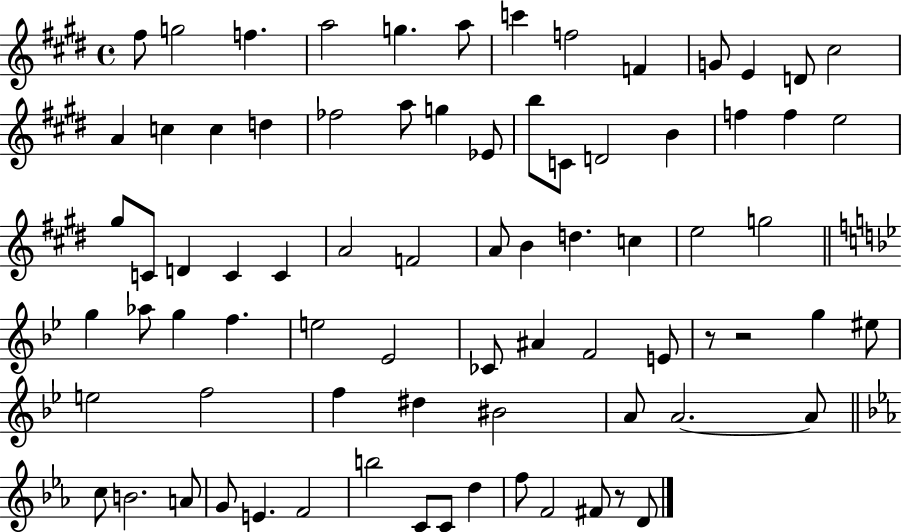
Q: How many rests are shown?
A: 3